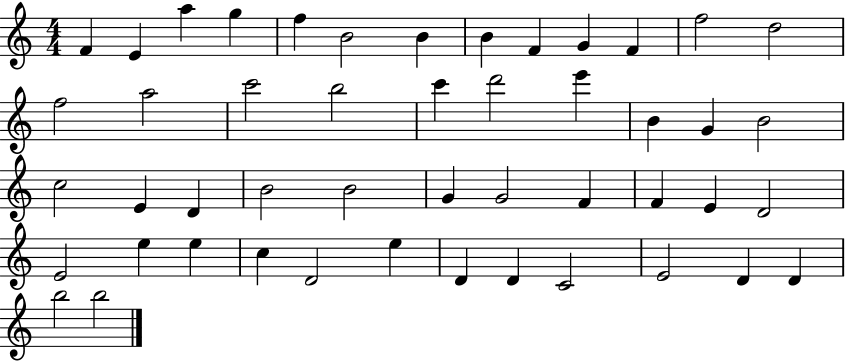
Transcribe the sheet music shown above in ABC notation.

X:1
T:
M:4/4
L:1/8
K:C
F2 E2 a2 g2 | f2 B4 B2 | B2 F2 G2 F2 | f4 d4 |
f4 a4 | c'4 b4 | c'2 d'4 e'2 | B2 G2 B4 |
c4 E2 D2 | B4 B4 | G2 G4 F2 | F2 E2 D4 |
E4 e2 e2 | c2 D4 e2 | D2 D2 C4 | E4 D2 D2 |
b4 b4 |]